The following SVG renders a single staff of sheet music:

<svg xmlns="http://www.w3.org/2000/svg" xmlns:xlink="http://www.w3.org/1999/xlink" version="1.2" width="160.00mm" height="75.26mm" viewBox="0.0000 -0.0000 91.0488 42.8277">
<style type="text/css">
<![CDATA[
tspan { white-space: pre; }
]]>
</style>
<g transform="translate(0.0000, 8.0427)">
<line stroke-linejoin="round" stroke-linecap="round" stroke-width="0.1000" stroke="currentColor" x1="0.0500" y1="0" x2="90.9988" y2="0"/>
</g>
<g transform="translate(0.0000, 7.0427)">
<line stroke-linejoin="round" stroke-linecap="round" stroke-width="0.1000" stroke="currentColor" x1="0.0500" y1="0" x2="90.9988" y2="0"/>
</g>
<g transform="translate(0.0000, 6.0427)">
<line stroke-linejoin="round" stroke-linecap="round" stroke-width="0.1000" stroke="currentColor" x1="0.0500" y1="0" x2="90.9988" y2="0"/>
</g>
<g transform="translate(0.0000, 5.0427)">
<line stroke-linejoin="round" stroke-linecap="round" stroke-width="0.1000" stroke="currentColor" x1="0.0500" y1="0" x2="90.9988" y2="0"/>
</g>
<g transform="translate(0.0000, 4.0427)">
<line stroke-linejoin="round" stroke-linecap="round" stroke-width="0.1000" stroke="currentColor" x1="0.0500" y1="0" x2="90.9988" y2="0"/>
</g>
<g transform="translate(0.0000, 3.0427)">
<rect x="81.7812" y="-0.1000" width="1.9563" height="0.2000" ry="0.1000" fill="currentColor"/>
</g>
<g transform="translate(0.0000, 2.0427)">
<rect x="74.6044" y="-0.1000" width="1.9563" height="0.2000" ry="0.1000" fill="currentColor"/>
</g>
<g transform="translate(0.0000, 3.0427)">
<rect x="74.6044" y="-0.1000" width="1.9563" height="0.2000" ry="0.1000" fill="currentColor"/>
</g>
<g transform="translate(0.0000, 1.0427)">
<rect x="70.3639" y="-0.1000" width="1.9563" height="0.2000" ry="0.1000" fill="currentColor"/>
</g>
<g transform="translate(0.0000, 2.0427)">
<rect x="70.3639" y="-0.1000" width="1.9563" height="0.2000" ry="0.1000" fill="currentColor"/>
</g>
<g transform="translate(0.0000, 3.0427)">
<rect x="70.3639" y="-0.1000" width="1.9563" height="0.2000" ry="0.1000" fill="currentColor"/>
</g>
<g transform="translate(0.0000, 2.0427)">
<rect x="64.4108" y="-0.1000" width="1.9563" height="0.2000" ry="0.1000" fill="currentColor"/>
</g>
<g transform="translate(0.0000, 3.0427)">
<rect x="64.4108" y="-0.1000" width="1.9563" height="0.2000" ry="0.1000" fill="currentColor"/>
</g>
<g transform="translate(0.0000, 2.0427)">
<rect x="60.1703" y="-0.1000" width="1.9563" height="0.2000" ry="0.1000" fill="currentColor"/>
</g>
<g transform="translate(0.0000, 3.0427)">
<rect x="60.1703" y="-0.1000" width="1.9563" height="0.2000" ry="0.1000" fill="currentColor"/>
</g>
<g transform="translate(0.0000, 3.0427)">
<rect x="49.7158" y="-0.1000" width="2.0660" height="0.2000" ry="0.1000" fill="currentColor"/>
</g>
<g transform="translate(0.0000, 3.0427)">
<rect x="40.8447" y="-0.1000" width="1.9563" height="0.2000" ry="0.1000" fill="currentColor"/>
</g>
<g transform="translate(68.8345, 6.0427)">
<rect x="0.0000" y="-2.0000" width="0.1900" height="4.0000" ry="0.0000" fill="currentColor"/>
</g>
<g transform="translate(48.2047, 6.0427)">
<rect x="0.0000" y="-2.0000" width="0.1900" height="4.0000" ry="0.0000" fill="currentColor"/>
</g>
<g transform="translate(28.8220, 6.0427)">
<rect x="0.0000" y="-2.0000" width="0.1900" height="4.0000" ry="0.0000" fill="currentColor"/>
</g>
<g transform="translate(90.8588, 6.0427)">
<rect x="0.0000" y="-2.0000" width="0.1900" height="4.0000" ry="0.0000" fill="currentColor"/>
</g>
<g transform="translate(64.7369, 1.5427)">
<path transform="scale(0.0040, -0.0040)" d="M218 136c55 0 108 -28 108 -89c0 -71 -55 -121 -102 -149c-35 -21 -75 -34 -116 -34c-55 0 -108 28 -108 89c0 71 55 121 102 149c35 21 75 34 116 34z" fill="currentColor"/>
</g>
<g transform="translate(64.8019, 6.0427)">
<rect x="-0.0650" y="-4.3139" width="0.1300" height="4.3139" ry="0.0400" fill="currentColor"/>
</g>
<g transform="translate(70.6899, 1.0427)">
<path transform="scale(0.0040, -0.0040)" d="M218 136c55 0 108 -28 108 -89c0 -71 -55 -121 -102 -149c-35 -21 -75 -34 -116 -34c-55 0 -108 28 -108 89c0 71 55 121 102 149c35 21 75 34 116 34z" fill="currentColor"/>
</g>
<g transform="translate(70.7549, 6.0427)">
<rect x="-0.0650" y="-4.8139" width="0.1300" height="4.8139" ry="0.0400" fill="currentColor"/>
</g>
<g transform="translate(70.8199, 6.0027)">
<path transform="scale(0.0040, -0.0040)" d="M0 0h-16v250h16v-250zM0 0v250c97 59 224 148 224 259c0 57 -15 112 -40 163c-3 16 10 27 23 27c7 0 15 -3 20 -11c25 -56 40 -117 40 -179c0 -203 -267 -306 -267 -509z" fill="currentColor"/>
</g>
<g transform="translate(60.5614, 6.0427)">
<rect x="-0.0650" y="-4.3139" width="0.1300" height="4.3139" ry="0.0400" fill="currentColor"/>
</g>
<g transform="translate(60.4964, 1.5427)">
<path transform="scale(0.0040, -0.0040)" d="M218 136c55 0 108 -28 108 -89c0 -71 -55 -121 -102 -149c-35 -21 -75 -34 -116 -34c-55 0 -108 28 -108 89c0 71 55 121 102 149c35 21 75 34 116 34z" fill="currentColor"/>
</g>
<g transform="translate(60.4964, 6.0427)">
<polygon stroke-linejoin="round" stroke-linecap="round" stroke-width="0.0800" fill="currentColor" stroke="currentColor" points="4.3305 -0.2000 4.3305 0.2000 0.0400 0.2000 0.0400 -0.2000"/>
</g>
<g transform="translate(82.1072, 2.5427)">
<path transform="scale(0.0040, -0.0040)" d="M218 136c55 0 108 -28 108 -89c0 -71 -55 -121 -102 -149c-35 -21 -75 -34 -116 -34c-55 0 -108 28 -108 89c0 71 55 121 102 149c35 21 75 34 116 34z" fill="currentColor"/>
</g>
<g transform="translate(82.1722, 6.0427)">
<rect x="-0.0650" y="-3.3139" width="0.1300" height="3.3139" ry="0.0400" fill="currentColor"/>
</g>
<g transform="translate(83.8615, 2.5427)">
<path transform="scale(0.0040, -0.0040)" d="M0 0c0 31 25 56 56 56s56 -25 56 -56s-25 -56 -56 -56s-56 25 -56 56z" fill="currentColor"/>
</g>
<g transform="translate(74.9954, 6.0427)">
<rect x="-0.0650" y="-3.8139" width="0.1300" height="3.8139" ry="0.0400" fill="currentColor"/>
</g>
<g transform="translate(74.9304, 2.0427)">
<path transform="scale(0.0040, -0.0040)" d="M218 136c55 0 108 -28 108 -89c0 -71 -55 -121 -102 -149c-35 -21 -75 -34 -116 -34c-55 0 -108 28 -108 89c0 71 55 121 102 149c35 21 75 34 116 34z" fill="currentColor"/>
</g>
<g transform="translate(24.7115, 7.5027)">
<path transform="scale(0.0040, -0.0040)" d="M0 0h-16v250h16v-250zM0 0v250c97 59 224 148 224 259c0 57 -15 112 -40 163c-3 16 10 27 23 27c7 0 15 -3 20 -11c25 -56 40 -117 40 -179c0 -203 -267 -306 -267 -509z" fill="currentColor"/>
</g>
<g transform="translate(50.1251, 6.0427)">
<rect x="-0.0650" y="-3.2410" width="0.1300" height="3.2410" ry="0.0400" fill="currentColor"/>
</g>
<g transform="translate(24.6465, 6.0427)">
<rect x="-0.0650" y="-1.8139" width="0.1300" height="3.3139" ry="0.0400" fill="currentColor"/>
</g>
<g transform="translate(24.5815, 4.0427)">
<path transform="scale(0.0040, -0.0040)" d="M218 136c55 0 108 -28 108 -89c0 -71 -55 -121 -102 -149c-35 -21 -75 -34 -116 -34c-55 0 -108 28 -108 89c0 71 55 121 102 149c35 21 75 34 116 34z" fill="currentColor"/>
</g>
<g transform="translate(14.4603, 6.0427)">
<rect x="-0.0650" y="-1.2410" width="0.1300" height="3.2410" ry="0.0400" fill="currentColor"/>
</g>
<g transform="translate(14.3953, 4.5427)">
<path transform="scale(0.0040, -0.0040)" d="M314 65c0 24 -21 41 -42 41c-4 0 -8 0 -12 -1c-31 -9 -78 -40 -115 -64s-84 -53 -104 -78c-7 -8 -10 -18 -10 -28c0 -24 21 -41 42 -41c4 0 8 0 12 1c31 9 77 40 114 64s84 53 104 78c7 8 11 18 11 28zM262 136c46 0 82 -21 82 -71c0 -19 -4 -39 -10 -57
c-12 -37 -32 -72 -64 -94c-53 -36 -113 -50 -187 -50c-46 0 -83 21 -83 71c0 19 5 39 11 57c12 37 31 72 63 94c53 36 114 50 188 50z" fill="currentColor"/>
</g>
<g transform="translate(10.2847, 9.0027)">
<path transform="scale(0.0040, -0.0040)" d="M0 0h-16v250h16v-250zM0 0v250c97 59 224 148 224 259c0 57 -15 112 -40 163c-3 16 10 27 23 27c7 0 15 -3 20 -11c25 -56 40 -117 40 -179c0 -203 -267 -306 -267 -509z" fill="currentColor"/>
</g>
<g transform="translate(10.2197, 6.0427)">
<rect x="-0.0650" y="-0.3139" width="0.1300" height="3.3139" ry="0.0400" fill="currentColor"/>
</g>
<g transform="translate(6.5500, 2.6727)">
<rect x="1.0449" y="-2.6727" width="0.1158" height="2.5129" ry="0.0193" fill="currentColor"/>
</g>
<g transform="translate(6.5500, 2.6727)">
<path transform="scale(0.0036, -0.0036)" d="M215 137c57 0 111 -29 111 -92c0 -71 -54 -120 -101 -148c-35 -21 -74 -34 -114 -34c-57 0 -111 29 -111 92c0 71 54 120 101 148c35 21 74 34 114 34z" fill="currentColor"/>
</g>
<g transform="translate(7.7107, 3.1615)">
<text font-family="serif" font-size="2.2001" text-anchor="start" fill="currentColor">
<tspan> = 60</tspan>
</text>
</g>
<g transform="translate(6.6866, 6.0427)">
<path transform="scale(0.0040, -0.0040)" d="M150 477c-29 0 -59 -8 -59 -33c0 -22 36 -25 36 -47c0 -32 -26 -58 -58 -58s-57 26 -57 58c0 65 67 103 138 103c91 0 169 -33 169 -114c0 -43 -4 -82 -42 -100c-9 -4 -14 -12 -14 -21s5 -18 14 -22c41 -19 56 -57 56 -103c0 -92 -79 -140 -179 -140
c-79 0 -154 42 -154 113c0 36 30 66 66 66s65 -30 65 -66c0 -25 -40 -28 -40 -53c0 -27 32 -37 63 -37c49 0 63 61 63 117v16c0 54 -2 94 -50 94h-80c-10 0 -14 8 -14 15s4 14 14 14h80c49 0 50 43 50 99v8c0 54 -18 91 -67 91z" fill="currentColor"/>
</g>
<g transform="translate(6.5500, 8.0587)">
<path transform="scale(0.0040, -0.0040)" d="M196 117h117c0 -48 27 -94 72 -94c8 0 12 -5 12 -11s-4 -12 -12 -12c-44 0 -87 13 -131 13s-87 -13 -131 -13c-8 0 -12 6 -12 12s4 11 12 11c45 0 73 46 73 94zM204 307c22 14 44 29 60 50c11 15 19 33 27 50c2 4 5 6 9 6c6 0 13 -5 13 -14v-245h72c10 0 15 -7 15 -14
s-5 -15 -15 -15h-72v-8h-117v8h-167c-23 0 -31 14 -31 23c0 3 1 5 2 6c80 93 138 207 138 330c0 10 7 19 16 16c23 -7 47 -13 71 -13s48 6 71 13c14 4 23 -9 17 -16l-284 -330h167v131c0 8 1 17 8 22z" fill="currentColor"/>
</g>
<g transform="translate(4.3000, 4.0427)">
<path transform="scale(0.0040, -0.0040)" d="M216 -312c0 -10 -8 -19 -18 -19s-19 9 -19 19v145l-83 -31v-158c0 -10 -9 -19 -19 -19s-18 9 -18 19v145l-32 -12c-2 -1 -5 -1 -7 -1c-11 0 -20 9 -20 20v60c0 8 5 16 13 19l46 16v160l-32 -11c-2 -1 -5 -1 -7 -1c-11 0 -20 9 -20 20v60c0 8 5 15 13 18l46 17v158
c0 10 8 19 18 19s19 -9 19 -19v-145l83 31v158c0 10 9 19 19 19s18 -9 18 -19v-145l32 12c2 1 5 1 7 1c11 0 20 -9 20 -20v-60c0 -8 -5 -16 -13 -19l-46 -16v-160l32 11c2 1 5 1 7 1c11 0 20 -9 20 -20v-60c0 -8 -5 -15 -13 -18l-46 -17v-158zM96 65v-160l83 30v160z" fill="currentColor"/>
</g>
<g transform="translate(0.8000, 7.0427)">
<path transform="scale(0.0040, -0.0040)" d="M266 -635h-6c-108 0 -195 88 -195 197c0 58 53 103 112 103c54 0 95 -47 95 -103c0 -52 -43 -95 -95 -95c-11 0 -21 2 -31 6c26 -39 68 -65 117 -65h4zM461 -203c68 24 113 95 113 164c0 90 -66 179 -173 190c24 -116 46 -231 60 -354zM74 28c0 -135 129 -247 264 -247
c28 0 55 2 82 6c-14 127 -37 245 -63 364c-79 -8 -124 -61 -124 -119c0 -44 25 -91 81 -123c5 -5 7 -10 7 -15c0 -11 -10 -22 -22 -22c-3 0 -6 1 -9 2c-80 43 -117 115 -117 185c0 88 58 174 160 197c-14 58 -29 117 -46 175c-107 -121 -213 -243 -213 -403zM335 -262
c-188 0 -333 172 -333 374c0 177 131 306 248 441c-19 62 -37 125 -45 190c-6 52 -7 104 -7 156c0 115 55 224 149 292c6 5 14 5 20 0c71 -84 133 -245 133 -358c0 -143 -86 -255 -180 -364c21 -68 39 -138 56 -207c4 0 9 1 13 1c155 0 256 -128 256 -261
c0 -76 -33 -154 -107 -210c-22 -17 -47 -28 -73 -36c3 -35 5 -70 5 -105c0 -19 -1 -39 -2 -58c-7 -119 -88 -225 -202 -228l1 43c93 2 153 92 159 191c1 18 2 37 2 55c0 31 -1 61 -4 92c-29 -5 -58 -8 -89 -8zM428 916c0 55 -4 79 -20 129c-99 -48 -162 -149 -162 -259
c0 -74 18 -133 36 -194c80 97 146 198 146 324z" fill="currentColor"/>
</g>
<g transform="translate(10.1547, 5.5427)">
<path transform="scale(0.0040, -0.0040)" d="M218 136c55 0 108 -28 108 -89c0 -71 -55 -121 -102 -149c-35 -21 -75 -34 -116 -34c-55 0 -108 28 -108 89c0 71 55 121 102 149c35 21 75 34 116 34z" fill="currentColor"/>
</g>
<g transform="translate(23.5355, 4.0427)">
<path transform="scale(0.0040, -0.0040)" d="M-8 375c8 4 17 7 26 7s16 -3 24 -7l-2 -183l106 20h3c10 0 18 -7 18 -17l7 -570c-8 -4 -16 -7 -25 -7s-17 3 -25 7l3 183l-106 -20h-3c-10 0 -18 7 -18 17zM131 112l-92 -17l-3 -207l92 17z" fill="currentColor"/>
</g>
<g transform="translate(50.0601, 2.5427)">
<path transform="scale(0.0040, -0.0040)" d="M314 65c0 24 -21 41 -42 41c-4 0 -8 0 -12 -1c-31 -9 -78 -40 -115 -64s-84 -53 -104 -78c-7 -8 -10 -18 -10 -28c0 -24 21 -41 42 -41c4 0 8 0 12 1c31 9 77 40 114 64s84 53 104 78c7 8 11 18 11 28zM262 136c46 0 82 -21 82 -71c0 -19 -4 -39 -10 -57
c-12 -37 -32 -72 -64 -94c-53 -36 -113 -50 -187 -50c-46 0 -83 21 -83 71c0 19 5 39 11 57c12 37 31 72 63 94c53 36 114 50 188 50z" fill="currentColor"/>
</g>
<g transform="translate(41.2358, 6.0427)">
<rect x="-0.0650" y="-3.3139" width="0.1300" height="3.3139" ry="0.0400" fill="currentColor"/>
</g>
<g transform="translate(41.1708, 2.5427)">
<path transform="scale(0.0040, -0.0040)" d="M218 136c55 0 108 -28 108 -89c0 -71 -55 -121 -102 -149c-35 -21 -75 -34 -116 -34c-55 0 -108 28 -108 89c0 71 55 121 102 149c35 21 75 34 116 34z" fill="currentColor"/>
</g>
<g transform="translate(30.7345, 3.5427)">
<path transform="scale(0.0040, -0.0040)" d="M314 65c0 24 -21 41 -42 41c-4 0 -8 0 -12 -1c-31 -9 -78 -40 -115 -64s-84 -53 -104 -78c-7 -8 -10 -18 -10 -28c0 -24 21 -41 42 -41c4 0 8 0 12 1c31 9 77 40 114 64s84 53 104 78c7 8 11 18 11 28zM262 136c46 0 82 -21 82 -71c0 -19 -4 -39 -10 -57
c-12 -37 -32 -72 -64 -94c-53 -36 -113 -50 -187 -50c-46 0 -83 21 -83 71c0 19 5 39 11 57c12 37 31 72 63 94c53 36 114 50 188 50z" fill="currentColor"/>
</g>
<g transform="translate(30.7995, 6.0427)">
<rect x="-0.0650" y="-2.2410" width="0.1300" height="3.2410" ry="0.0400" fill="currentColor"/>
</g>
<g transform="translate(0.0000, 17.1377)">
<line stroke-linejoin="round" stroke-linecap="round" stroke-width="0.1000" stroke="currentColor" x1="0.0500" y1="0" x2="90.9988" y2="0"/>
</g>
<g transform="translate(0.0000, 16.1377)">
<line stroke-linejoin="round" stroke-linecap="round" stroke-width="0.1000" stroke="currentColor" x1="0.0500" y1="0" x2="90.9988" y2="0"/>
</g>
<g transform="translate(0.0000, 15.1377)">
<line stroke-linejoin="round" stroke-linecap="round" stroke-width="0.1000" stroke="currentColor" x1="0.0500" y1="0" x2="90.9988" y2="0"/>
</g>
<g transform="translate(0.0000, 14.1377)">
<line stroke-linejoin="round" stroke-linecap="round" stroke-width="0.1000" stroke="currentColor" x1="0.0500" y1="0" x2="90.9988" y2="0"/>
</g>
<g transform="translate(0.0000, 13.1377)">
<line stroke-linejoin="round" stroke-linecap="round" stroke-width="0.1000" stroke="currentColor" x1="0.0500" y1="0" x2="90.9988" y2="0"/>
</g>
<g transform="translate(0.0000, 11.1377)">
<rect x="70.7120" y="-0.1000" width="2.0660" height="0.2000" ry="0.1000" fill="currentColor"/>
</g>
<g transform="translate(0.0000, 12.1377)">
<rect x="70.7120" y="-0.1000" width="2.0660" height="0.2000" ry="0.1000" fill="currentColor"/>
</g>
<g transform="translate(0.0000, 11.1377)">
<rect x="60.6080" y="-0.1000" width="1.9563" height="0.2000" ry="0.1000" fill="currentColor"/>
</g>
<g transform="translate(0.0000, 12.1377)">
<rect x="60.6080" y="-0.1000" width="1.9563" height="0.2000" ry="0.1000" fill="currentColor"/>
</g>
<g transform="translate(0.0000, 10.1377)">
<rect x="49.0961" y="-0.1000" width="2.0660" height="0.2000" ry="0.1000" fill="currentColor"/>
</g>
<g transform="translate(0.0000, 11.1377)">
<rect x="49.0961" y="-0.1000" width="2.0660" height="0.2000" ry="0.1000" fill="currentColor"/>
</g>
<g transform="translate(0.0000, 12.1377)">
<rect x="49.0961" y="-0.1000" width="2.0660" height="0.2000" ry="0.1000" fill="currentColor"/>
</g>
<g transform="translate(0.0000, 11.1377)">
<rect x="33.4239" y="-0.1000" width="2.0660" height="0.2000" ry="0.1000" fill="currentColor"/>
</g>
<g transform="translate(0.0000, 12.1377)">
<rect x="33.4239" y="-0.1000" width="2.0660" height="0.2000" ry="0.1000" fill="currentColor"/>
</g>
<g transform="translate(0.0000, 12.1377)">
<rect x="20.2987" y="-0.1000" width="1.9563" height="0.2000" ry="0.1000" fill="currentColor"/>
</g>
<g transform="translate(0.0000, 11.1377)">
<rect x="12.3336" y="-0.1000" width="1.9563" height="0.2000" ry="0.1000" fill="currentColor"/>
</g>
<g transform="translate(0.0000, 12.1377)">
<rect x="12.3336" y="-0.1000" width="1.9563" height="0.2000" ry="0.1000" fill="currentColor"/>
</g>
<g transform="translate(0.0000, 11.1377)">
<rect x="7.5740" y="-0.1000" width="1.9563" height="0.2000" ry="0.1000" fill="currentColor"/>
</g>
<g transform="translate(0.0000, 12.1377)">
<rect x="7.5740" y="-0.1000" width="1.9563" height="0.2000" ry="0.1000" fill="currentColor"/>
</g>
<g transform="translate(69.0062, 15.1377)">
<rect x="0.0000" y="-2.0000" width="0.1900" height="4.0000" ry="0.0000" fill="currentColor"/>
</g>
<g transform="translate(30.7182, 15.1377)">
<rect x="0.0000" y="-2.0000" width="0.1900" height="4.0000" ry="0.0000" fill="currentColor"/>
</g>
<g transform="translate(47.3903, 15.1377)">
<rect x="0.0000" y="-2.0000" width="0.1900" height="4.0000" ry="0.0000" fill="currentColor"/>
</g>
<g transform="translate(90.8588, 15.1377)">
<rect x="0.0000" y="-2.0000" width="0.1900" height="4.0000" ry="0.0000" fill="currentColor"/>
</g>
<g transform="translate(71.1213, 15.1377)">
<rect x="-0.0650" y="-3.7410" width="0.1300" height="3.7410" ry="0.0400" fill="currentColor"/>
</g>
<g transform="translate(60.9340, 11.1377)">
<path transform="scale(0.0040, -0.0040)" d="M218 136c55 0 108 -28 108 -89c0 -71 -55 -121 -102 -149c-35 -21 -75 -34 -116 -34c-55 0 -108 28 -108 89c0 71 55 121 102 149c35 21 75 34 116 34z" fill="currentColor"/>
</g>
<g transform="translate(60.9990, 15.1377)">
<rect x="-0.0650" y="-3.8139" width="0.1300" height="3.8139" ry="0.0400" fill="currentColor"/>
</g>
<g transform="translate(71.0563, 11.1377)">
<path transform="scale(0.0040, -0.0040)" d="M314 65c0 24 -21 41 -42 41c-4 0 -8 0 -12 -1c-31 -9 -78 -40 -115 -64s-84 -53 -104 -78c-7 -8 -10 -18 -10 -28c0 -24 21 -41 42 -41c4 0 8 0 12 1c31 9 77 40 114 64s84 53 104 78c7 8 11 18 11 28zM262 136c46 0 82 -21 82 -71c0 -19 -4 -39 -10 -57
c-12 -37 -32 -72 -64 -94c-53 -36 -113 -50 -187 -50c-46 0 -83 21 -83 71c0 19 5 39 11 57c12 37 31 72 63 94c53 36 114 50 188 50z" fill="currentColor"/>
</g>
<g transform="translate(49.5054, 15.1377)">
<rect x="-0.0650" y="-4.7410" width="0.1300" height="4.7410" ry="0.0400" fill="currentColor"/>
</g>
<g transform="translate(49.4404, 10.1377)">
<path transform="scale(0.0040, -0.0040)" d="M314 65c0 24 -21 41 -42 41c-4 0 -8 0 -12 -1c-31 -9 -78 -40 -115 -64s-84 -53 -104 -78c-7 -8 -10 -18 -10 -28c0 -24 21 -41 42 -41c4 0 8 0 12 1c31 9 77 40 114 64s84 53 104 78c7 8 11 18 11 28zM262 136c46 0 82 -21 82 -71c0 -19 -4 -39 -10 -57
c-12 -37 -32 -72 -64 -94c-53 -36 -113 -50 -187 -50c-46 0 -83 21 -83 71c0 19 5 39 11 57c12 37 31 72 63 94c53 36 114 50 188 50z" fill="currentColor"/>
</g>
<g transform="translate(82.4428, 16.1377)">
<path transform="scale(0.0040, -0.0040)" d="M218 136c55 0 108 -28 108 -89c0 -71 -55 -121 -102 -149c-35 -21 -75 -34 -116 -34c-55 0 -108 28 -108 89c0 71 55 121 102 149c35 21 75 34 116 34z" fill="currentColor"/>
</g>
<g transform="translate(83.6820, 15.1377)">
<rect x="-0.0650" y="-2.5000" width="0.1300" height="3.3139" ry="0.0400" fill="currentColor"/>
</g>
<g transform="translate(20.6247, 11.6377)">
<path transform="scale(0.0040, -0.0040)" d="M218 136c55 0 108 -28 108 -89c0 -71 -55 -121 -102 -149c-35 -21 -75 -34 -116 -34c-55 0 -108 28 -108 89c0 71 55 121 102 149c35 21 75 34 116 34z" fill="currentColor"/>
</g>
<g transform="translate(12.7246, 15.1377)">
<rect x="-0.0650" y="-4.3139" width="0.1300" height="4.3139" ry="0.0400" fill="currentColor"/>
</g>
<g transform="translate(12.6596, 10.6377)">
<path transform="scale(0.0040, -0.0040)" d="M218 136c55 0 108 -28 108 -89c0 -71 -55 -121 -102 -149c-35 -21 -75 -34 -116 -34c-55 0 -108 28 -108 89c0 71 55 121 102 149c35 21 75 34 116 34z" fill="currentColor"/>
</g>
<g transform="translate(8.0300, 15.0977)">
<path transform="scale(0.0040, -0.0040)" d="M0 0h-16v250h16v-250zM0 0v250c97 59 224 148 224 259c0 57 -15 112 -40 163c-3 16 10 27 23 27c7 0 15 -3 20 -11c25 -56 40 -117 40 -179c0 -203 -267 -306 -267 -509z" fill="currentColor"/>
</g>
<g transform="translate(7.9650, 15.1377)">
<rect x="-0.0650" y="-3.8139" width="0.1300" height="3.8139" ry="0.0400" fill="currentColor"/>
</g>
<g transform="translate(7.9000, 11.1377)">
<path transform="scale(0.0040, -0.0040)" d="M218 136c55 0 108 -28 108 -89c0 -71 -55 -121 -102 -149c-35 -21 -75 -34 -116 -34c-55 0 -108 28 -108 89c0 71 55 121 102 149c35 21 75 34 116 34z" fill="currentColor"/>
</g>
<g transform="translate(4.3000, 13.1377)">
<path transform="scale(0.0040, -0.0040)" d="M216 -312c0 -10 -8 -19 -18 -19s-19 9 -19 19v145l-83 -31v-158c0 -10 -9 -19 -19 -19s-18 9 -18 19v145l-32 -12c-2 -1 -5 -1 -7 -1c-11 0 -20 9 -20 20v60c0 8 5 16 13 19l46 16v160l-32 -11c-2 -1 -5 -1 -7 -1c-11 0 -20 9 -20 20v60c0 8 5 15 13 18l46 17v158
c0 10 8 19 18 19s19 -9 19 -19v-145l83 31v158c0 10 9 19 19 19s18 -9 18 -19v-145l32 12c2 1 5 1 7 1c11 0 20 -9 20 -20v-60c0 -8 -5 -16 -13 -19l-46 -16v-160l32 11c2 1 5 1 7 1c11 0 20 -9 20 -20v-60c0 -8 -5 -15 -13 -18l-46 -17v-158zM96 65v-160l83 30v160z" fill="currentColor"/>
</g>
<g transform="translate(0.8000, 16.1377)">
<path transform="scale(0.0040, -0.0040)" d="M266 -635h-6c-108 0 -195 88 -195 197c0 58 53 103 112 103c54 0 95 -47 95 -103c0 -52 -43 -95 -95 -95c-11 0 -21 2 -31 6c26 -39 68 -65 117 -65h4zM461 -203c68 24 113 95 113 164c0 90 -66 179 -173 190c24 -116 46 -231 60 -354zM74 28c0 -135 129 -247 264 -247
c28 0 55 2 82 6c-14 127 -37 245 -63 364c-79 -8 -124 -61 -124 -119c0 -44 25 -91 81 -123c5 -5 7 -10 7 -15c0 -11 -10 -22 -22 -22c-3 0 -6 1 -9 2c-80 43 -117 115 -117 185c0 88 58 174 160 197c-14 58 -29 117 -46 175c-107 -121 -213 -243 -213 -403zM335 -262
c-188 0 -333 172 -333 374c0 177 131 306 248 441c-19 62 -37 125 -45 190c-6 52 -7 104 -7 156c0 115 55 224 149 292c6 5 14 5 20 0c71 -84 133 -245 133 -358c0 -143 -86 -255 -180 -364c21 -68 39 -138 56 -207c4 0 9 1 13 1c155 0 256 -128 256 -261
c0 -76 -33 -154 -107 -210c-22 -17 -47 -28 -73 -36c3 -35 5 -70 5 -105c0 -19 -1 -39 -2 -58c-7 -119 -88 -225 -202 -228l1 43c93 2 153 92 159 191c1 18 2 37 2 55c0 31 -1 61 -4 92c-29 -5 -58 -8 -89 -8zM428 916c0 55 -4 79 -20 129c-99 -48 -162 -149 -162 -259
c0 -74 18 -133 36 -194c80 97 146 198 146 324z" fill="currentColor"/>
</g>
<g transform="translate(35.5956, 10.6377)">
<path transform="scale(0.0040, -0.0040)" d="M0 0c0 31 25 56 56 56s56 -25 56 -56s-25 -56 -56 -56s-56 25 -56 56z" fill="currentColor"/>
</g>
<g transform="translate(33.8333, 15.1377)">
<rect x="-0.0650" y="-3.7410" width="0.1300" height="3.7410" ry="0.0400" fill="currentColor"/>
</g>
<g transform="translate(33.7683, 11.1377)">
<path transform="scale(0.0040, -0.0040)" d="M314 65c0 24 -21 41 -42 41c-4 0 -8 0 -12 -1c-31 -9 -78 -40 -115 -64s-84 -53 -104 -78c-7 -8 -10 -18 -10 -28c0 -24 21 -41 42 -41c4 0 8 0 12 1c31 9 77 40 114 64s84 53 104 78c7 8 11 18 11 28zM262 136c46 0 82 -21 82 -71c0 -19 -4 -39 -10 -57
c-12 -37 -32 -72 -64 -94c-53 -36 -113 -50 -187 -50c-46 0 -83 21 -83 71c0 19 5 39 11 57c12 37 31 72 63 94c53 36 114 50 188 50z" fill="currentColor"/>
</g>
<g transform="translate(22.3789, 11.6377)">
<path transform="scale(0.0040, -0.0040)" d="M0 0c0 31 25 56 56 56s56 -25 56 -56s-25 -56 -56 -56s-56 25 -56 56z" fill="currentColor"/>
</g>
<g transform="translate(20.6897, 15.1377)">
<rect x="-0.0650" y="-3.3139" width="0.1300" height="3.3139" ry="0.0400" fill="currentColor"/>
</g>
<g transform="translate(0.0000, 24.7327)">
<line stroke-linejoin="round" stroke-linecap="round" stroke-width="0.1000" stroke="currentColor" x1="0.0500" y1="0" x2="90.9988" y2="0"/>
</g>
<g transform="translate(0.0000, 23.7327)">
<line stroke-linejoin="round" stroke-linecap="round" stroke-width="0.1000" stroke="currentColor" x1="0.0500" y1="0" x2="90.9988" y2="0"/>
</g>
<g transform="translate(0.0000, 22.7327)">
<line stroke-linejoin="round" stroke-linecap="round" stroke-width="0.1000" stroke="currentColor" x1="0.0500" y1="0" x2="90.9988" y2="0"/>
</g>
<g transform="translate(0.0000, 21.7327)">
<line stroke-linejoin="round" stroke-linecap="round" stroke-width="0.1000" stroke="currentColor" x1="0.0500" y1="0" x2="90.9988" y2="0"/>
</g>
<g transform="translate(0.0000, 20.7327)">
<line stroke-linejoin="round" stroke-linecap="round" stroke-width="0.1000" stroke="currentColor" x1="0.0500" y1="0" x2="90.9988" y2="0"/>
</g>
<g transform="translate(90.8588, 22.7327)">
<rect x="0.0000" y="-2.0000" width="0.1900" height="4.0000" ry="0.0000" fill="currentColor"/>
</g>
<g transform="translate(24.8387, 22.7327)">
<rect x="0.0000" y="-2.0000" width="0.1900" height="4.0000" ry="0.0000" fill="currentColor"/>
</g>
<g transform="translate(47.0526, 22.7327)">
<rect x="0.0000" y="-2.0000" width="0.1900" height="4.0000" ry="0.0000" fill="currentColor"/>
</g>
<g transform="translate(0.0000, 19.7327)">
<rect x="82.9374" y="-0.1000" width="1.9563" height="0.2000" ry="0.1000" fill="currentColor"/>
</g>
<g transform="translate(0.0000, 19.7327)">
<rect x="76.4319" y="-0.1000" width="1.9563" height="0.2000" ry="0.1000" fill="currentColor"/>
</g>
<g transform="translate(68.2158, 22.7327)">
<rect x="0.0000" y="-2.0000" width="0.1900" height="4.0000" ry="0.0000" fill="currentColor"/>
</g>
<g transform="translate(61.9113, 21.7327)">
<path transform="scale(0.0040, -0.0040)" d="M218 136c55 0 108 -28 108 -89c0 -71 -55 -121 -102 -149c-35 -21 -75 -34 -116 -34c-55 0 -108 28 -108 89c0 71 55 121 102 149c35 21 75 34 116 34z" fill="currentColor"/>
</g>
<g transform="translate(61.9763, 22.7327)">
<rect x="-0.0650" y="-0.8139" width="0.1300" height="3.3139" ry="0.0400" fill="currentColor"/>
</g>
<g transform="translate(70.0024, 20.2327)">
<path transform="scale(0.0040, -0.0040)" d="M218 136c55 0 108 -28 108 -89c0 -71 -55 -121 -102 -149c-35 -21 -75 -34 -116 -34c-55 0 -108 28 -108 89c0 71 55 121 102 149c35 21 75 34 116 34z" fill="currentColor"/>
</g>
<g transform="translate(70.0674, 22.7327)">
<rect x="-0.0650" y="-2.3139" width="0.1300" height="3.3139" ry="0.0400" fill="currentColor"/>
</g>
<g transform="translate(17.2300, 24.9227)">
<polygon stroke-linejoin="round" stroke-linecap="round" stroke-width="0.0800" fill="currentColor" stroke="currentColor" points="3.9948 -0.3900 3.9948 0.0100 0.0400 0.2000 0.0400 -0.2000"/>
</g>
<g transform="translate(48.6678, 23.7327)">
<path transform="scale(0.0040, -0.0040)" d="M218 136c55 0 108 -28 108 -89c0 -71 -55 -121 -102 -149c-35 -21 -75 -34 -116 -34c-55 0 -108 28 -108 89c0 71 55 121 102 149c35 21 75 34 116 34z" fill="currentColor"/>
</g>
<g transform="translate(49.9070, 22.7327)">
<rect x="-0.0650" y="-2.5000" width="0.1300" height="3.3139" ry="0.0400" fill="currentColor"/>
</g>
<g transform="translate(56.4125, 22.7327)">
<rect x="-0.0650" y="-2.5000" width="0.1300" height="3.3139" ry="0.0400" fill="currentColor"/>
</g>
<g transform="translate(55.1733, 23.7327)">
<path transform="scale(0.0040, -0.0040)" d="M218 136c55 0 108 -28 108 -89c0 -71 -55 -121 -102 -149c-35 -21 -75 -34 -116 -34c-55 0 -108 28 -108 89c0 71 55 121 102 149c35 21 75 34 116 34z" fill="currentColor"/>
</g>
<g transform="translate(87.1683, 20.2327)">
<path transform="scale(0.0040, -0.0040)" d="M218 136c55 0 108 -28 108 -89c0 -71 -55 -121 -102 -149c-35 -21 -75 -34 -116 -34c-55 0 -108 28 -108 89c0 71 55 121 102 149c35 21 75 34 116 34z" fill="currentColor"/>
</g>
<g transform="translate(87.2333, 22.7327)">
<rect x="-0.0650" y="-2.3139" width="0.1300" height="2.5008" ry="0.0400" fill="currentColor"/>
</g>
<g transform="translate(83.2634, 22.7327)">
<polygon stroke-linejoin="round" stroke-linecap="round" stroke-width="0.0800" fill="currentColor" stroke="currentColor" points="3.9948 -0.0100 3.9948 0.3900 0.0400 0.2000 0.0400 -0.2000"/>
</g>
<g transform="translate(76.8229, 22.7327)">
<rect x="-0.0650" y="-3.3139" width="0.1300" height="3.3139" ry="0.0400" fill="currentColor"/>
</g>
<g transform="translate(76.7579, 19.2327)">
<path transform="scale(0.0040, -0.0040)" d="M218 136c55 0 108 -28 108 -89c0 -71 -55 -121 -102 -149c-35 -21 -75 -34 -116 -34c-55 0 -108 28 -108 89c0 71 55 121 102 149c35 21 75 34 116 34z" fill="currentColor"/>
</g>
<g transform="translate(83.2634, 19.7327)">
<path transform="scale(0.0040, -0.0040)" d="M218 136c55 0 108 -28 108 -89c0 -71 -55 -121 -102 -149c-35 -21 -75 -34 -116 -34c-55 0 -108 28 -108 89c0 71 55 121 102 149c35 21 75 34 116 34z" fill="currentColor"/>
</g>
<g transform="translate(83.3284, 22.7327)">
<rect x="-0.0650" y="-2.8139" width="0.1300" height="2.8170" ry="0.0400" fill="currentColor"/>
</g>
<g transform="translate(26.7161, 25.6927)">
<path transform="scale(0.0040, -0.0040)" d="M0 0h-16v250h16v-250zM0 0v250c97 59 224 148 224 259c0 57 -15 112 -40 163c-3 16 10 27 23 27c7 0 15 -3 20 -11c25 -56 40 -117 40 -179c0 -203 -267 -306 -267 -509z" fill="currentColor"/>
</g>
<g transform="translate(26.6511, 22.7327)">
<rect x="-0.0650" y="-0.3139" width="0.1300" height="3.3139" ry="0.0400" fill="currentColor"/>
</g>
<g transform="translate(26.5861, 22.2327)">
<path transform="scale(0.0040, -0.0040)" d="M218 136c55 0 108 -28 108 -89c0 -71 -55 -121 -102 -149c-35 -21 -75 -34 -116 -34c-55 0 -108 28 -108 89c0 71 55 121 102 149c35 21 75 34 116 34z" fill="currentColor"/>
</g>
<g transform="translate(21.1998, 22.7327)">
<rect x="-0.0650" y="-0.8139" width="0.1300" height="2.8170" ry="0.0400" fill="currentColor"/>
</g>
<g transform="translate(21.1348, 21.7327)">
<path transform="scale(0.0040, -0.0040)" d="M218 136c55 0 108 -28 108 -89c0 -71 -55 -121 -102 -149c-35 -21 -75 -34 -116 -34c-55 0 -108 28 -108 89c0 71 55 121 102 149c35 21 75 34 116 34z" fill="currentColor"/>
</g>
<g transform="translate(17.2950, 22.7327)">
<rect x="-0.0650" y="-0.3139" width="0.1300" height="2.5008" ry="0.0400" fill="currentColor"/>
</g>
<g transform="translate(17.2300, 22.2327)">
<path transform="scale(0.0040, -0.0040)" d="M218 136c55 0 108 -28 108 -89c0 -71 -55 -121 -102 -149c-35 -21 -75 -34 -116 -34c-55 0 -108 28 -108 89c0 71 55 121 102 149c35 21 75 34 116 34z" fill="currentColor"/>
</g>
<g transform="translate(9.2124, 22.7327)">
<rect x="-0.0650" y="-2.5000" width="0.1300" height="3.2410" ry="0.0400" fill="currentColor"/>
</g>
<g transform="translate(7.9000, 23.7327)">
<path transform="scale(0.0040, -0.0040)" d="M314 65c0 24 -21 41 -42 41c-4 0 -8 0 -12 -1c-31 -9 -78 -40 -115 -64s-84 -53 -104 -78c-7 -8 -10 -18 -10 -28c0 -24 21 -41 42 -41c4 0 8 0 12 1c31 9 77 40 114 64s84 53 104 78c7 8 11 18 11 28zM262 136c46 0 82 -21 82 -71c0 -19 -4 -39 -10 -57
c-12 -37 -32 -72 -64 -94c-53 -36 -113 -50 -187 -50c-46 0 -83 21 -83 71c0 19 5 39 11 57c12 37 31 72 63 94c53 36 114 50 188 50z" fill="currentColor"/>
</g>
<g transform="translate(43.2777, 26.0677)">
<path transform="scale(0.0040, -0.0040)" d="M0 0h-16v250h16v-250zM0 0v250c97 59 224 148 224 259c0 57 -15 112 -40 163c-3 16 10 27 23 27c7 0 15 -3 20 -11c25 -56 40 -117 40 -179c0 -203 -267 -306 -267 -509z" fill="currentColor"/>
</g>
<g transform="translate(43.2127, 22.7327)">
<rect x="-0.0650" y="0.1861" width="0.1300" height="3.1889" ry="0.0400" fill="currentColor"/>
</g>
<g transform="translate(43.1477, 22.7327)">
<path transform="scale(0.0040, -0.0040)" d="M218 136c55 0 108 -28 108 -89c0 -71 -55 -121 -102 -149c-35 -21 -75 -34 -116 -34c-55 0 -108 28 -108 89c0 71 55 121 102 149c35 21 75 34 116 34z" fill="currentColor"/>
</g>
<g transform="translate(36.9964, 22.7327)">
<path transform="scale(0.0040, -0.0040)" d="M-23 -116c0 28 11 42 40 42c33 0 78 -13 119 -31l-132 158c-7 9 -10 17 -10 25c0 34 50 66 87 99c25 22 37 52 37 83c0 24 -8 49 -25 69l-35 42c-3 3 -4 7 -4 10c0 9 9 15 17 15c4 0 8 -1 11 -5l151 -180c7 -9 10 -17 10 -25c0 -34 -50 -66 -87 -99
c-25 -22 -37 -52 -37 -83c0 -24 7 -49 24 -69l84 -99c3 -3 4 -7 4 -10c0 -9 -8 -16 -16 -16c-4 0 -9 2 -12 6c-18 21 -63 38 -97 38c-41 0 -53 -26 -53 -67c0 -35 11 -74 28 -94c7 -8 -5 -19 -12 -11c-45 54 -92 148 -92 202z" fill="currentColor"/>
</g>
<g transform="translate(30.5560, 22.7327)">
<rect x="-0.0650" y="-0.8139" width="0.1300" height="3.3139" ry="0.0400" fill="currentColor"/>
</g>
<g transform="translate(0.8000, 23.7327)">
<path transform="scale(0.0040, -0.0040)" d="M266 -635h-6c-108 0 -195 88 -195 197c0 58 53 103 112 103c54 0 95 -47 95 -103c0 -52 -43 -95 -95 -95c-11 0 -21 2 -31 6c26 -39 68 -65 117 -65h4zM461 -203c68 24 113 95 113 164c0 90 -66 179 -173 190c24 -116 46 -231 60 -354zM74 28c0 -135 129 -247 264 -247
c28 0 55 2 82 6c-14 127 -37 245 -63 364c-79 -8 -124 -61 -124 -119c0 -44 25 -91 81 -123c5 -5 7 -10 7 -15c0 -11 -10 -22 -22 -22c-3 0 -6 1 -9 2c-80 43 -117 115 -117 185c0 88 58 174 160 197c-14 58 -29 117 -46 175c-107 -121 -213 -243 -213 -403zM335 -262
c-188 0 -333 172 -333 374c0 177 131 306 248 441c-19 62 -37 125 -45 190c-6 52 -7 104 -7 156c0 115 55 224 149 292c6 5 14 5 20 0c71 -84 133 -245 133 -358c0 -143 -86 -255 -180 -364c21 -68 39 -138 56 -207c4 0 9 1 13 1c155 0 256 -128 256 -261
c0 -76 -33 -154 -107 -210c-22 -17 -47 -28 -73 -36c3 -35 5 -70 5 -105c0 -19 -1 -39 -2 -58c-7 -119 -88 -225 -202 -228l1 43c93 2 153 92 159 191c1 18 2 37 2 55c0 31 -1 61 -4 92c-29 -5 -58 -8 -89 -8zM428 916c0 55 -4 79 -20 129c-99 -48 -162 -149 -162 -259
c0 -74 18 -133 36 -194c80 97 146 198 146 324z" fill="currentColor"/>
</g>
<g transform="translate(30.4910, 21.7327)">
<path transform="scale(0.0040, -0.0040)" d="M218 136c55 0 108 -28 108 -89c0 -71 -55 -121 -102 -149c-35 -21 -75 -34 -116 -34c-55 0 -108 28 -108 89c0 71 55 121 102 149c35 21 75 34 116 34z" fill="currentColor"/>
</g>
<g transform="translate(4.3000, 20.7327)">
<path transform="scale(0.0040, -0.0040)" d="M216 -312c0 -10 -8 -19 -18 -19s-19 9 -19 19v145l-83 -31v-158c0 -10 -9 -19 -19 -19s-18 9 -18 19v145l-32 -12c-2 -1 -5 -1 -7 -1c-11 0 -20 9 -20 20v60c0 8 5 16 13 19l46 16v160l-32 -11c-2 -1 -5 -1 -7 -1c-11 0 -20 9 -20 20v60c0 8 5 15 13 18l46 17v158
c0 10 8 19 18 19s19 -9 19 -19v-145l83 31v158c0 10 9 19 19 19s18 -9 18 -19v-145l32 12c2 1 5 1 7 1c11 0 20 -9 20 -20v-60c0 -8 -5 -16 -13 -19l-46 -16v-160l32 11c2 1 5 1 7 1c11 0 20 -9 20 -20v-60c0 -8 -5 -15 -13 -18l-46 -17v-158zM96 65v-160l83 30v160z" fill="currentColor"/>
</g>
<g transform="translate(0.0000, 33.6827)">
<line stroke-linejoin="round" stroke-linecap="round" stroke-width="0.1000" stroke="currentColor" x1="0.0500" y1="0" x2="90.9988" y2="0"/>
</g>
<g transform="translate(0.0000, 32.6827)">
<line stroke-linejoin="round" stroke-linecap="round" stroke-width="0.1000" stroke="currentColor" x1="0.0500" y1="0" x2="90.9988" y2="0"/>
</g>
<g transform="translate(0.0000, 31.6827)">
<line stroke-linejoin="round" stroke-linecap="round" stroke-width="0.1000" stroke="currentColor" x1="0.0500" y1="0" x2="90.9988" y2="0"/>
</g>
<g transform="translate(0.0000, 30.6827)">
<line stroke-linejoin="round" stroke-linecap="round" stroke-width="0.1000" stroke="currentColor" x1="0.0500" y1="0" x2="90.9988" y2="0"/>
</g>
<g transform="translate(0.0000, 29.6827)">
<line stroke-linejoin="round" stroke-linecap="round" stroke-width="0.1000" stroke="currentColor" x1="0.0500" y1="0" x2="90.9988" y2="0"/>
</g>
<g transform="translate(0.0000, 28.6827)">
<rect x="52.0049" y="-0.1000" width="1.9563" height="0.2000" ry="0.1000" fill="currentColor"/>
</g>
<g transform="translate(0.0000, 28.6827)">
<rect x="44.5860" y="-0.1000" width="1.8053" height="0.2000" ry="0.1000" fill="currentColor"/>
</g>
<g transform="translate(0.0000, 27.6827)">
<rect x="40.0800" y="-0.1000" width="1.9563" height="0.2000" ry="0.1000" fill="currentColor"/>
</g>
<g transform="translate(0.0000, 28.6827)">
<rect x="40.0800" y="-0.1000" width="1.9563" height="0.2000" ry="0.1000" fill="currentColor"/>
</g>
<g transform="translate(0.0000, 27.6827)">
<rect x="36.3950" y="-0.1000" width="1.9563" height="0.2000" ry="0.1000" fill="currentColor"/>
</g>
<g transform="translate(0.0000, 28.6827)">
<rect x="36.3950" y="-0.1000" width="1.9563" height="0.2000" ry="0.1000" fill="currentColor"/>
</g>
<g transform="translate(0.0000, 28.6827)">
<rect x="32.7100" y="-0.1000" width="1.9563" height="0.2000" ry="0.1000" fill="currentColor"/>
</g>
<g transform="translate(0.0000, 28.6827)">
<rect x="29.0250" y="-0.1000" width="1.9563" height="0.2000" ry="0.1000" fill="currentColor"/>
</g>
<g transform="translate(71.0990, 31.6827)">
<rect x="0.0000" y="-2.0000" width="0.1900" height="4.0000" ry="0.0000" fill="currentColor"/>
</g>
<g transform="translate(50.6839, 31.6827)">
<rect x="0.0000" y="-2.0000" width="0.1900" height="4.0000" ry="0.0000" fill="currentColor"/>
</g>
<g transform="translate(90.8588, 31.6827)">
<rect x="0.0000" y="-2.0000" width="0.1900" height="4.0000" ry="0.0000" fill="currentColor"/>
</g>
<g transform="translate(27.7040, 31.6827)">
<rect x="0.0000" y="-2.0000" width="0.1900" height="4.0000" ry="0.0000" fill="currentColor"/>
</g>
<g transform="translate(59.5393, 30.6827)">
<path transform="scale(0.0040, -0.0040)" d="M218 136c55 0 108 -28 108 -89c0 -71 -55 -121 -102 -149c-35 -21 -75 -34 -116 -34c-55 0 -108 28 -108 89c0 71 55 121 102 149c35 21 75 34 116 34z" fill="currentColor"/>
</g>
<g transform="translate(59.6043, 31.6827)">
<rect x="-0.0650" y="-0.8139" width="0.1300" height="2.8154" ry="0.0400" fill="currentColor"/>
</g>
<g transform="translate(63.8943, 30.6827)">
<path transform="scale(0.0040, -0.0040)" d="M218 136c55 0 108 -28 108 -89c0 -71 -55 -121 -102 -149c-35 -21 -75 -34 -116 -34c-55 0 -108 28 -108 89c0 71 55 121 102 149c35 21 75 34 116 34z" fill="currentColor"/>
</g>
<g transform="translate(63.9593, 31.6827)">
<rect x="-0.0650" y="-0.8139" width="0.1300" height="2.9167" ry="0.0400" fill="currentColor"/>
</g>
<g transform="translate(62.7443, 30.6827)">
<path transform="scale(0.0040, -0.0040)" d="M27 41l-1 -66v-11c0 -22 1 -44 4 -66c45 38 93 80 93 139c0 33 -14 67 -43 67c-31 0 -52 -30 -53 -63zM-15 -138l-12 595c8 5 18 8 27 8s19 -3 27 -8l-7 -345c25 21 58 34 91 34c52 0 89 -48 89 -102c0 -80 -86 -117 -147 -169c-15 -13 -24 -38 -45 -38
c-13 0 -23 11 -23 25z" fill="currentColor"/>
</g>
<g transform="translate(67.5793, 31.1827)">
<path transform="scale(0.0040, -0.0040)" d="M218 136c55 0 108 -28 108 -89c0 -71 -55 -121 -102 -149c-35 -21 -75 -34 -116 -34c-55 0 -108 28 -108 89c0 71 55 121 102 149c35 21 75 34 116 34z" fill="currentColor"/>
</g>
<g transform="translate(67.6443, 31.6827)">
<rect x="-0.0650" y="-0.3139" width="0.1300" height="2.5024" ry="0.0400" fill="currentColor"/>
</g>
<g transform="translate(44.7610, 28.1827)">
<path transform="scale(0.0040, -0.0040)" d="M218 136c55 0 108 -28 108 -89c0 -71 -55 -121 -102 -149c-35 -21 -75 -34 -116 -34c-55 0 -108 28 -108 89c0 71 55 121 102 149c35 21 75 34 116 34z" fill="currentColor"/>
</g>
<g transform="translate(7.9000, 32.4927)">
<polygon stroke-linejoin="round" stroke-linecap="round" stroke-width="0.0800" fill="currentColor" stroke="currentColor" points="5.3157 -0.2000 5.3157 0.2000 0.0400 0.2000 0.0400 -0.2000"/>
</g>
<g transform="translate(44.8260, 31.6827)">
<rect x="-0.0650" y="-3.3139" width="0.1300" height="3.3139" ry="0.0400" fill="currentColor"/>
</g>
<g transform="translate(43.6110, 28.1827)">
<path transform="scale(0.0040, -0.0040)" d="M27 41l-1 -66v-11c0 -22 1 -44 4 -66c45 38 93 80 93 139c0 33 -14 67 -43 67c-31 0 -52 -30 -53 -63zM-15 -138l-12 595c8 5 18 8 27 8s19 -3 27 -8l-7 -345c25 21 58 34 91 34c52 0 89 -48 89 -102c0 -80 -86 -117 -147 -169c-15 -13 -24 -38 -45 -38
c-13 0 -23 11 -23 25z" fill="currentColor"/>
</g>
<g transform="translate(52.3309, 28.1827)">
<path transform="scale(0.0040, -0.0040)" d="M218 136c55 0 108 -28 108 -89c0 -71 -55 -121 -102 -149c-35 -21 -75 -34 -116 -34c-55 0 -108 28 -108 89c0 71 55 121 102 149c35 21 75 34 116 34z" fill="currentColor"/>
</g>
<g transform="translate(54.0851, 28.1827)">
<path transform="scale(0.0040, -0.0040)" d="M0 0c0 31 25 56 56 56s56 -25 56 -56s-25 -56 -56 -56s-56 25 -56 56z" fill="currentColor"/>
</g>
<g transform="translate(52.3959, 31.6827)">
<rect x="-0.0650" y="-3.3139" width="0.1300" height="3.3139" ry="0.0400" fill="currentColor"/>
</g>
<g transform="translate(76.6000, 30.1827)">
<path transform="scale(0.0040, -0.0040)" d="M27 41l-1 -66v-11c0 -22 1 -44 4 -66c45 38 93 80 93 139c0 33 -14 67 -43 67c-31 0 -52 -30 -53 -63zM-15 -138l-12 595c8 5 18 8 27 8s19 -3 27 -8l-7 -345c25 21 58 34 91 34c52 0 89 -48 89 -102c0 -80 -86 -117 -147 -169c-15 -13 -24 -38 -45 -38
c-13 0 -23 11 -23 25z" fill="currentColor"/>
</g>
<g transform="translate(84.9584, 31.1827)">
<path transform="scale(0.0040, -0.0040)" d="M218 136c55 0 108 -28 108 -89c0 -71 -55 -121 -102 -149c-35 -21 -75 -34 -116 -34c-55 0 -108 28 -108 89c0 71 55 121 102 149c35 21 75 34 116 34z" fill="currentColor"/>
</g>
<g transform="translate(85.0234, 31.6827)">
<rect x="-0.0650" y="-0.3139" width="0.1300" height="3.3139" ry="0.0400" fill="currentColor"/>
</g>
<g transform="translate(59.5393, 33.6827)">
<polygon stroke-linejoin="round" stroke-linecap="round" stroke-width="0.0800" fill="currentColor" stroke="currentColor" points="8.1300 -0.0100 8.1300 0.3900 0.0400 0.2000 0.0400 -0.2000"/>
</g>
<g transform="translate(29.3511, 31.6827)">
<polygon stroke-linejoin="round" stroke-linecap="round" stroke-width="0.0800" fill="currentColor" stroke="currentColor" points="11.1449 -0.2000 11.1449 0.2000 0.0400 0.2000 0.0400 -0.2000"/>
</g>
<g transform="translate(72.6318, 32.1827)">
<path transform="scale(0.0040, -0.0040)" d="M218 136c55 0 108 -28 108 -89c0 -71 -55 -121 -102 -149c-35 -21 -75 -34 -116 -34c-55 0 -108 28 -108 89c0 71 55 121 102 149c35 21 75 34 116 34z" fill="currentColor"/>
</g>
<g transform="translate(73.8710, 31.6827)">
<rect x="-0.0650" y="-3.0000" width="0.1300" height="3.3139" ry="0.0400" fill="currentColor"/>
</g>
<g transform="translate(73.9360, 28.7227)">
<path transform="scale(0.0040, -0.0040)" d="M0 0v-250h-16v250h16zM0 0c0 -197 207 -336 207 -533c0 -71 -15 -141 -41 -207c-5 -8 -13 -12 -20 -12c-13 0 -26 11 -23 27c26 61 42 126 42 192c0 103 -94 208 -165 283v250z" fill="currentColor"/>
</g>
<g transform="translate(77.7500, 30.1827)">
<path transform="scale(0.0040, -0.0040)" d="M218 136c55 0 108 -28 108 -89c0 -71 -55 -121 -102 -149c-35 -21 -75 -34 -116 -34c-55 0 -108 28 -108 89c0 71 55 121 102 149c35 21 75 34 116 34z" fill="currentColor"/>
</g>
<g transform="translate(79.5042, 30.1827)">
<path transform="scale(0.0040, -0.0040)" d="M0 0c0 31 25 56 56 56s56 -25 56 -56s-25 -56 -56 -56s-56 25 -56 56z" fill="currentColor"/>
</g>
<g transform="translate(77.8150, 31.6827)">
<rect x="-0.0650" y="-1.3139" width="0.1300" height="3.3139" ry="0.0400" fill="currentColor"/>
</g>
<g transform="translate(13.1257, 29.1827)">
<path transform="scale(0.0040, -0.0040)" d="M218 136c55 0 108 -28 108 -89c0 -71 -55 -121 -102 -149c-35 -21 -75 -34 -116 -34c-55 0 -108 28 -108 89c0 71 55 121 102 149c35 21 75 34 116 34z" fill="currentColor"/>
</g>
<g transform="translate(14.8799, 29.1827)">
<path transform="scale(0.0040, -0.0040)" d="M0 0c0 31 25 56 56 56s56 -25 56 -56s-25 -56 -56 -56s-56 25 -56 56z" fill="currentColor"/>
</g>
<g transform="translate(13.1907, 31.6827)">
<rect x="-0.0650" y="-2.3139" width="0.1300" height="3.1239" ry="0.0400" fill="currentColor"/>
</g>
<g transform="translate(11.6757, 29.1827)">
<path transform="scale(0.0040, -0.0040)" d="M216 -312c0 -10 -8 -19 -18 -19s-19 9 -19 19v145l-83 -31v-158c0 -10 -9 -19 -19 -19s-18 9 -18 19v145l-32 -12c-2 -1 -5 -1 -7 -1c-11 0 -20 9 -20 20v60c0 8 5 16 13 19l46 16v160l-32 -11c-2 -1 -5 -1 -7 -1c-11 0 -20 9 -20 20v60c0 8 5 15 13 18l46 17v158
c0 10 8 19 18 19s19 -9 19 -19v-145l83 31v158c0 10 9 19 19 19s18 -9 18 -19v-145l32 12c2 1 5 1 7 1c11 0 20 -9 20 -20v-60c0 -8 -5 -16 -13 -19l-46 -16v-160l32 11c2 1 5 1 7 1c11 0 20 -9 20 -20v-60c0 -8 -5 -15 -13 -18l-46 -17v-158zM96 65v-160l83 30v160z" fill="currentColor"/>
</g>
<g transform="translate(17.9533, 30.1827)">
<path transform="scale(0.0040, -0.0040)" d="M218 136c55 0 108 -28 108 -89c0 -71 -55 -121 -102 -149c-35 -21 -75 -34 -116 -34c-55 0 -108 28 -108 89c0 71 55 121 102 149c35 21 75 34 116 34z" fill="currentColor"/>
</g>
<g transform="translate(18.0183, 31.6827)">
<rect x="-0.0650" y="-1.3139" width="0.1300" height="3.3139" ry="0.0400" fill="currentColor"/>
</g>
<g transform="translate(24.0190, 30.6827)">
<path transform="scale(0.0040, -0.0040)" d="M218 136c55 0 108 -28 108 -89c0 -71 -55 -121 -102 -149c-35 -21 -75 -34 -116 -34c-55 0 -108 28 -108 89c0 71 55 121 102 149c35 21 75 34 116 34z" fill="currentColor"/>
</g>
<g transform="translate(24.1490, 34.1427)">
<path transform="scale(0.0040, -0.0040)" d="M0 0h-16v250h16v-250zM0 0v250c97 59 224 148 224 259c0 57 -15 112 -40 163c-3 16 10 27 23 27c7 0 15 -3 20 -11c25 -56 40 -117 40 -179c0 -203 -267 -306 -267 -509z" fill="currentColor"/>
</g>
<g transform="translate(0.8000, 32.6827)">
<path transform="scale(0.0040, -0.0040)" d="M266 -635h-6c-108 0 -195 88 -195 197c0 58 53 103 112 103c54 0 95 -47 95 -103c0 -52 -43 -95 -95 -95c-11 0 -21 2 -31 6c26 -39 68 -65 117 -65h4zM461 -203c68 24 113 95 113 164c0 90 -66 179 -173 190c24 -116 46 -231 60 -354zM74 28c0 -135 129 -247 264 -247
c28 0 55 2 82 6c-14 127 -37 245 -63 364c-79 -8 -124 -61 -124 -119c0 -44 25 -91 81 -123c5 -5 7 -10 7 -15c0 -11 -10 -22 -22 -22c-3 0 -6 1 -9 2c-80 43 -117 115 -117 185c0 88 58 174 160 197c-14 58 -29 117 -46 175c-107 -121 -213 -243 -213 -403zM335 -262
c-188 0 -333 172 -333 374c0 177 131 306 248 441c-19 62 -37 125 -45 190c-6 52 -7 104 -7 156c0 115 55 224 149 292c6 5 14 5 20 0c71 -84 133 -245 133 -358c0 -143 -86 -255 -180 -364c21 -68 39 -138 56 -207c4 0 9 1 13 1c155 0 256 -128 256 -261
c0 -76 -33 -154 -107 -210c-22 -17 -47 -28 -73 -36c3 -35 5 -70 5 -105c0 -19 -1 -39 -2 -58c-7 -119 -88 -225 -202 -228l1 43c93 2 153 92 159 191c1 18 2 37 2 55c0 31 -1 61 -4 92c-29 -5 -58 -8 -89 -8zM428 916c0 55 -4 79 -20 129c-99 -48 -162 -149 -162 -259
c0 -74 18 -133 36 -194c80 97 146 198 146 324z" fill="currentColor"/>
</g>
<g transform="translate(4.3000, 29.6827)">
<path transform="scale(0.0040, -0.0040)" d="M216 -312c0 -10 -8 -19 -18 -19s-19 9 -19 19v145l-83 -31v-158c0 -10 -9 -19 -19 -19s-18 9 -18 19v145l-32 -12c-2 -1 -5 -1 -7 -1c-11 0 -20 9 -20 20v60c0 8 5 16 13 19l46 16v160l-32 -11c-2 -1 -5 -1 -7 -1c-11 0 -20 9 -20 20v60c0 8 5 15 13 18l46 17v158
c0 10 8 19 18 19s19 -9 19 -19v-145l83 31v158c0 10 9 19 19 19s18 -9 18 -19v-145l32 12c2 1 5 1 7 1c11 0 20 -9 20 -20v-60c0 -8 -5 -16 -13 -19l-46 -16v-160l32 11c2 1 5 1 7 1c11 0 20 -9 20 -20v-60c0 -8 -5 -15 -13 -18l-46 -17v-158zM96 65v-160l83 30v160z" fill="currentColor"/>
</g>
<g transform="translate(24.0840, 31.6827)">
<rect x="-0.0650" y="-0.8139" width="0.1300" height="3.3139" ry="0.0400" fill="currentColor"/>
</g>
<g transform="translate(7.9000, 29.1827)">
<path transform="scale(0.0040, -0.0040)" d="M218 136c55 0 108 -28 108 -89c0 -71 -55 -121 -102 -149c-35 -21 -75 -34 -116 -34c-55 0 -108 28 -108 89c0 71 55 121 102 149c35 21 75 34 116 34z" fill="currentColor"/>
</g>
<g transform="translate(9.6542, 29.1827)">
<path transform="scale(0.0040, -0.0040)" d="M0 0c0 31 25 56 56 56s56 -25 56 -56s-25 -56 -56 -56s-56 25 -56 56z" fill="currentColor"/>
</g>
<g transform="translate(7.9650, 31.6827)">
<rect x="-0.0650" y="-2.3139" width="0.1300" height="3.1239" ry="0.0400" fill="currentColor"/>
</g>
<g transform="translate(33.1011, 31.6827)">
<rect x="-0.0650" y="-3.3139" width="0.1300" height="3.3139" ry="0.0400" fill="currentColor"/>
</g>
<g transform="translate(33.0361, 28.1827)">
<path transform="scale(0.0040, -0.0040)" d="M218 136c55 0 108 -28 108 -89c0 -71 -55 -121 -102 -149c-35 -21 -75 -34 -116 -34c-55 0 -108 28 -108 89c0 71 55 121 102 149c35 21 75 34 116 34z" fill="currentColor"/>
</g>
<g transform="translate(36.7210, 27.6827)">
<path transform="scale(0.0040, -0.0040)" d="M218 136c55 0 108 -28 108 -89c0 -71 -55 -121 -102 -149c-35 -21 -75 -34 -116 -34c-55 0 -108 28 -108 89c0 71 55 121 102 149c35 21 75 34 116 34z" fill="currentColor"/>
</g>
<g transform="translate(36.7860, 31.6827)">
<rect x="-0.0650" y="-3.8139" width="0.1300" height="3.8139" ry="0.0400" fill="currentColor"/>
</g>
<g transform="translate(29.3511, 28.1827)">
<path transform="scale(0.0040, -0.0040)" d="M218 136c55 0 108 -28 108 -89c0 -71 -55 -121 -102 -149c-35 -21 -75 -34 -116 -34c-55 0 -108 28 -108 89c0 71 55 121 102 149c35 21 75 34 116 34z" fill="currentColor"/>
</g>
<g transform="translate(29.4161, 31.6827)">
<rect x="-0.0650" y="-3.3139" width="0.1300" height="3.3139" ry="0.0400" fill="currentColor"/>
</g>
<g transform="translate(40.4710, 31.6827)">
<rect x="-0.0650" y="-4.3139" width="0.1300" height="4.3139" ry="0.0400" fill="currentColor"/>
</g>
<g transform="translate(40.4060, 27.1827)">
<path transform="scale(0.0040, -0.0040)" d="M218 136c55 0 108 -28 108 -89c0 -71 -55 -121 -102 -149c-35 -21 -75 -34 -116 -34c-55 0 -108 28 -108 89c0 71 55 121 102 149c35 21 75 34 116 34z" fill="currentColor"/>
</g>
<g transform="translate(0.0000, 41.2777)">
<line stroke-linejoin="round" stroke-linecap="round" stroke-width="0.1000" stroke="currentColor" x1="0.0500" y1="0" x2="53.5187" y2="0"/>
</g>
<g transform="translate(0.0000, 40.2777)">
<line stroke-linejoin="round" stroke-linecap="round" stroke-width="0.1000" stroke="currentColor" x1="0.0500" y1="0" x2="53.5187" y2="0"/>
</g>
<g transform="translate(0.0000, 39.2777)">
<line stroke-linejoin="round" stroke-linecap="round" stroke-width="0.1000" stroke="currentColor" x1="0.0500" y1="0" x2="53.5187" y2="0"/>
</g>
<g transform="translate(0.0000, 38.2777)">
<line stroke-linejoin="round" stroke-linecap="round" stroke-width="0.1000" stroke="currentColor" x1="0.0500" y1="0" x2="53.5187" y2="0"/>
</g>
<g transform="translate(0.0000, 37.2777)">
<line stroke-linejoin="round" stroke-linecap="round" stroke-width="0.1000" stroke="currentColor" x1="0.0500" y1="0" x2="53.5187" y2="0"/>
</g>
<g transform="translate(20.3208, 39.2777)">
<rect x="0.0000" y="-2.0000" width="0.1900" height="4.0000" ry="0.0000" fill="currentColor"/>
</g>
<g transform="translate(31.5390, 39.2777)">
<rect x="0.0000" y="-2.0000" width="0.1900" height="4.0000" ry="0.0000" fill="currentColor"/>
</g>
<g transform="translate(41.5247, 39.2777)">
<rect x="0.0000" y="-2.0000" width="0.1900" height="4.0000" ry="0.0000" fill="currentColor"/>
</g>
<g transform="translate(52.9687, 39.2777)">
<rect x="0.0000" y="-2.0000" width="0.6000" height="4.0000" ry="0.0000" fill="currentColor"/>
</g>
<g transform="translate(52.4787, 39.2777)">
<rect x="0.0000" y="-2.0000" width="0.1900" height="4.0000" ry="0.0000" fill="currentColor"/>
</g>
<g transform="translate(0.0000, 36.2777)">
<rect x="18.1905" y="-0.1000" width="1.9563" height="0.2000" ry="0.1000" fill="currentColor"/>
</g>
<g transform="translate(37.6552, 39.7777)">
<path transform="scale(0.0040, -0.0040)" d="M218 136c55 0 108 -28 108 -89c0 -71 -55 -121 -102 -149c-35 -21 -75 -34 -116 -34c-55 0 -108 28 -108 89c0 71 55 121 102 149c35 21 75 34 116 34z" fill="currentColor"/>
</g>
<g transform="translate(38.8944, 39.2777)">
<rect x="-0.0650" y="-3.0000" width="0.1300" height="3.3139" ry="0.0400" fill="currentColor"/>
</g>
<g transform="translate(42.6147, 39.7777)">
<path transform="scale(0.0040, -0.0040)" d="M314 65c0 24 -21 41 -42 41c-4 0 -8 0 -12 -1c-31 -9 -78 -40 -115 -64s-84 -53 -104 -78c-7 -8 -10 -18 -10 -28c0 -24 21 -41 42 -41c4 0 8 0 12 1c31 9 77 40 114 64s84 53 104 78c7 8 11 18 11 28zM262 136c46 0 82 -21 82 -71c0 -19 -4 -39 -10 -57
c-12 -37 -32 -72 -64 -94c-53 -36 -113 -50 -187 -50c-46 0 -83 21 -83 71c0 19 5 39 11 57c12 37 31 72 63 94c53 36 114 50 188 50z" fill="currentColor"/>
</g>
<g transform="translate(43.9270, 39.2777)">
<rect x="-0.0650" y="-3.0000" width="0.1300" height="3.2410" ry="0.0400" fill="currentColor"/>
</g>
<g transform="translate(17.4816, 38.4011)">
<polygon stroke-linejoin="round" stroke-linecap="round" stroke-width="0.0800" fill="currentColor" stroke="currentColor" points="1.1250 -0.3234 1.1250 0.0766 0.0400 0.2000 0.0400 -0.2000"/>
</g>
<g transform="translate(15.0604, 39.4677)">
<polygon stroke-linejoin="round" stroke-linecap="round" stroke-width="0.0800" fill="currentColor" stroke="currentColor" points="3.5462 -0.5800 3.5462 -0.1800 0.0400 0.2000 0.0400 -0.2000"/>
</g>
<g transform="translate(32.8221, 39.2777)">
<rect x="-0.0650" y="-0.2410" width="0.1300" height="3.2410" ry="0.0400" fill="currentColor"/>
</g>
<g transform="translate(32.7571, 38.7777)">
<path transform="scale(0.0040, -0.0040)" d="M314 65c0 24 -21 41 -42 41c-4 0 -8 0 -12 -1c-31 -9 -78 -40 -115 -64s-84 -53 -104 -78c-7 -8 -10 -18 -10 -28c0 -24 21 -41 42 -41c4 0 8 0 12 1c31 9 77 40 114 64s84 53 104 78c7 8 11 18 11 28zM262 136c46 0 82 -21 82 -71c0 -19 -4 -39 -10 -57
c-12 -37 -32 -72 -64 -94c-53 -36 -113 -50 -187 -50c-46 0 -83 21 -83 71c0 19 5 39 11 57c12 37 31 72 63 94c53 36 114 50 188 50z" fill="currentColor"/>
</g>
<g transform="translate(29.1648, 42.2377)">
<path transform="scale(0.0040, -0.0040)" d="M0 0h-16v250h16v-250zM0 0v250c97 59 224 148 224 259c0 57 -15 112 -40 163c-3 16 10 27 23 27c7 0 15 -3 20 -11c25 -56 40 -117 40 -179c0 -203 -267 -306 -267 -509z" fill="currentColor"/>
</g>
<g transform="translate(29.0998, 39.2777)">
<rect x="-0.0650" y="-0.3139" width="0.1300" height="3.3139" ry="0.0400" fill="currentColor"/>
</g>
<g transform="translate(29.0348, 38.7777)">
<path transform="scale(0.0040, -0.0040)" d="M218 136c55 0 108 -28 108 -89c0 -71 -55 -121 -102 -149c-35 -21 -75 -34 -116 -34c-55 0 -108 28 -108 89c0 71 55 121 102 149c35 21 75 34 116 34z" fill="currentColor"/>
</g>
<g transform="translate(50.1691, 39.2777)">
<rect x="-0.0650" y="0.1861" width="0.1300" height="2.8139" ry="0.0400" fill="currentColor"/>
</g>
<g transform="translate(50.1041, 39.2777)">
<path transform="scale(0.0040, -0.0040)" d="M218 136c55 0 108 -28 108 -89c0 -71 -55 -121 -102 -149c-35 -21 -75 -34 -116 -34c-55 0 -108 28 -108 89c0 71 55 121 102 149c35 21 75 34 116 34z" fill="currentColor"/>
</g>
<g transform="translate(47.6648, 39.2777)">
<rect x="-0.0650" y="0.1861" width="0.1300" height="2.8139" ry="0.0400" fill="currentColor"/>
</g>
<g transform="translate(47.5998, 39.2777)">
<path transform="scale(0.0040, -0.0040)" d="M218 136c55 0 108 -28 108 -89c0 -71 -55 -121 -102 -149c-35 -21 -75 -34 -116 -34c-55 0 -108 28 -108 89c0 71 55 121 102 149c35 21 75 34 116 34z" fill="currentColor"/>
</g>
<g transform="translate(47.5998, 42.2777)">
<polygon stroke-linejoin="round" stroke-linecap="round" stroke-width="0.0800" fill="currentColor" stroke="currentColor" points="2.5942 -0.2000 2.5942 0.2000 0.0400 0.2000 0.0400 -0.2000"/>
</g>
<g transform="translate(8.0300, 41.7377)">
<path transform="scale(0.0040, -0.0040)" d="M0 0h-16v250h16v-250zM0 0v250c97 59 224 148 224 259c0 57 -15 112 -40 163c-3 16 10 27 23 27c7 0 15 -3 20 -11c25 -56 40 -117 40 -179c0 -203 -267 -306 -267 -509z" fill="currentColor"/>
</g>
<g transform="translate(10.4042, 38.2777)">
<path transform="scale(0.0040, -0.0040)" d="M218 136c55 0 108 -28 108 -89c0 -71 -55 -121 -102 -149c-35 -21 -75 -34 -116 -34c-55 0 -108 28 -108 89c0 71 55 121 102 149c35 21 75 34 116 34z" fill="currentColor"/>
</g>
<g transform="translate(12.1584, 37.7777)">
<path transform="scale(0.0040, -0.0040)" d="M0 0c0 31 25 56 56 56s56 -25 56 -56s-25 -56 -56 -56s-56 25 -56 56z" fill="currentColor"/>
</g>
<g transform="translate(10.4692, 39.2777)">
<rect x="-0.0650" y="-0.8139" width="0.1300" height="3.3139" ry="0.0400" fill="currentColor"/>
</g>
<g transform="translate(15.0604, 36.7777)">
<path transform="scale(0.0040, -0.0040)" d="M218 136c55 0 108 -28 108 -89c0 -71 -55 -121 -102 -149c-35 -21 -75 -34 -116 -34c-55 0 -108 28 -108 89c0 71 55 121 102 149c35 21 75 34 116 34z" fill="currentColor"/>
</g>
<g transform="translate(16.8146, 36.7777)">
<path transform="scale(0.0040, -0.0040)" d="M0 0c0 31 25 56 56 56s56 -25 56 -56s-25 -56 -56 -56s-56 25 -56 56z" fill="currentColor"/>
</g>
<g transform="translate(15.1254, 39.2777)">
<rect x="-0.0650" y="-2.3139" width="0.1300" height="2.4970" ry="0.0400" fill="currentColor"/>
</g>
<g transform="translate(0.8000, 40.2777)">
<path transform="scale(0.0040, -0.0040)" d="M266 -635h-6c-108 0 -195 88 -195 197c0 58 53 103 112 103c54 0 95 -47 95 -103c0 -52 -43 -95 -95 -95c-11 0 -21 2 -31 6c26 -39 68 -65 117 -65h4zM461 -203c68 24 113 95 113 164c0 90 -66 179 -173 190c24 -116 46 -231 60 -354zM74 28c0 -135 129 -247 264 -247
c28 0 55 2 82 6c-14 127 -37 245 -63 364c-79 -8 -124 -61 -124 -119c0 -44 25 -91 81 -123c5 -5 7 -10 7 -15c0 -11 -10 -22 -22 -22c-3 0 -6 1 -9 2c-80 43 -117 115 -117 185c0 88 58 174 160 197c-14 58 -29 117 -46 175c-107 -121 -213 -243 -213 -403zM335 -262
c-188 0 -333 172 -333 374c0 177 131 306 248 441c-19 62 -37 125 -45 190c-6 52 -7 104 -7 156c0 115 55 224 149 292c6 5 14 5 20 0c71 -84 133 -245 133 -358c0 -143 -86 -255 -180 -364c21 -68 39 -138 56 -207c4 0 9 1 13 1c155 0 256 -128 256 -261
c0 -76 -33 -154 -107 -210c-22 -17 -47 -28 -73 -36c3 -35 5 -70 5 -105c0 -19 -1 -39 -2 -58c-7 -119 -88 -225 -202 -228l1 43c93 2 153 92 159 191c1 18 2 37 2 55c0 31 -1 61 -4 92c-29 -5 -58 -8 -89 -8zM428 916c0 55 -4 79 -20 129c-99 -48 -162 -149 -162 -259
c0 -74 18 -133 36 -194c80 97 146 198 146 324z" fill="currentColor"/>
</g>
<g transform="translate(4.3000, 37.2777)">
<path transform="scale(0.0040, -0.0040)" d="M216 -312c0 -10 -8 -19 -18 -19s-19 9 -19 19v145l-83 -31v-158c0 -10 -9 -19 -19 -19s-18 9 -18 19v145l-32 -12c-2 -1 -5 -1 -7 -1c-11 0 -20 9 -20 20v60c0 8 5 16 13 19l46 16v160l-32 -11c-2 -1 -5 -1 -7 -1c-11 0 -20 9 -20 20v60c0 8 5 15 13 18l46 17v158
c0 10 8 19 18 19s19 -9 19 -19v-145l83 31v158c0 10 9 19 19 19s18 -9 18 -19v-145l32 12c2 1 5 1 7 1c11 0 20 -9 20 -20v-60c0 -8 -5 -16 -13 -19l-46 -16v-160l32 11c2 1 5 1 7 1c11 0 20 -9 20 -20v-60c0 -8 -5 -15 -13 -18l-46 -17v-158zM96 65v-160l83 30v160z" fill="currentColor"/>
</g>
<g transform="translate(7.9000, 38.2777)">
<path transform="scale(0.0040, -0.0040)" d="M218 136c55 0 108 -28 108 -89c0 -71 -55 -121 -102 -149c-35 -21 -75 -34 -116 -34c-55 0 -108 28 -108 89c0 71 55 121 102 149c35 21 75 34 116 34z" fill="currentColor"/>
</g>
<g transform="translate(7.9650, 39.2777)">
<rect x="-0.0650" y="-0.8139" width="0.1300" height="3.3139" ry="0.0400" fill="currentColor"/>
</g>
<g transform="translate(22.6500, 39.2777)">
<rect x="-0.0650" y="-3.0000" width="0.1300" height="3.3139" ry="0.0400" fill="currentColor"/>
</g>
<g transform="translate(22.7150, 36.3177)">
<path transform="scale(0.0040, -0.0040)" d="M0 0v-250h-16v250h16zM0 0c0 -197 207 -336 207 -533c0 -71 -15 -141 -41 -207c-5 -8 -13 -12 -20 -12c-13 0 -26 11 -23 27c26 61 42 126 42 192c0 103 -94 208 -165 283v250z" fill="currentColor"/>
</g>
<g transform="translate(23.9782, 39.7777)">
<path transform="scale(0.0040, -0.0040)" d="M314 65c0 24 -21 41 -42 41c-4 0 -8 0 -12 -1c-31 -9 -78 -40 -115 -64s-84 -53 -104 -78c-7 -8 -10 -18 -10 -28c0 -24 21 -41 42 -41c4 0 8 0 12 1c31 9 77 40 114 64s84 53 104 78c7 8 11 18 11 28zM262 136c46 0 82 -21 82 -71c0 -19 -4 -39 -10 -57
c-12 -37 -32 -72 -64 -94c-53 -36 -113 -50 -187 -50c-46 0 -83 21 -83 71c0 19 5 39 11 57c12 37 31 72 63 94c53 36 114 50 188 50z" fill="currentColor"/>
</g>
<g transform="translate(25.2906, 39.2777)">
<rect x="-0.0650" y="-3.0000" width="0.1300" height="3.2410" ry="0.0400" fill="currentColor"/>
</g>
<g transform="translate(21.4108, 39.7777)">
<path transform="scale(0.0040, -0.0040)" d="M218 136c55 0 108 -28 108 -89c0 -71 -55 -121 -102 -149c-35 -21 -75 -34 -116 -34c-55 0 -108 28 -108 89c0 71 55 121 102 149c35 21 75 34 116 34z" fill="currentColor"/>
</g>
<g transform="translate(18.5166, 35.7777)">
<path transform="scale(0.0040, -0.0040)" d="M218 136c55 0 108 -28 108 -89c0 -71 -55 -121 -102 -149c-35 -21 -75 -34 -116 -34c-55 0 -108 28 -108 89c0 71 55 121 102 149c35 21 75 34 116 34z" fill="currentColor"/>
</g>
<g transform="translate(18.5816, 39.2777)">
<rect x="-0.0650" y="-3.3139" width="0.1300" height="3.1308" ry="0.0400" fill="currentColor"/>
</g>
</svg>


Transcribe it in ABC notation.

X:1
T:
M:3/4
L:1/8
Q:1/4=60
K:G
c e4 =f | g4 b2 | b4 d' d' | e' c'2 b3 |
c' d'2 b3 | c'6 | e'4 c'2 | c'4 G2 |
G4 c d | c d2 z2 B | G2 G2 d2 | g2 b2 a g |
g3/2 ^g3/2 e2 d | b b c' d' _b2 | b3 d _d c | A _e3 c2 |
d d3 g3/2 b/2 | A A4 c | c4 A2 | A4 B B |]